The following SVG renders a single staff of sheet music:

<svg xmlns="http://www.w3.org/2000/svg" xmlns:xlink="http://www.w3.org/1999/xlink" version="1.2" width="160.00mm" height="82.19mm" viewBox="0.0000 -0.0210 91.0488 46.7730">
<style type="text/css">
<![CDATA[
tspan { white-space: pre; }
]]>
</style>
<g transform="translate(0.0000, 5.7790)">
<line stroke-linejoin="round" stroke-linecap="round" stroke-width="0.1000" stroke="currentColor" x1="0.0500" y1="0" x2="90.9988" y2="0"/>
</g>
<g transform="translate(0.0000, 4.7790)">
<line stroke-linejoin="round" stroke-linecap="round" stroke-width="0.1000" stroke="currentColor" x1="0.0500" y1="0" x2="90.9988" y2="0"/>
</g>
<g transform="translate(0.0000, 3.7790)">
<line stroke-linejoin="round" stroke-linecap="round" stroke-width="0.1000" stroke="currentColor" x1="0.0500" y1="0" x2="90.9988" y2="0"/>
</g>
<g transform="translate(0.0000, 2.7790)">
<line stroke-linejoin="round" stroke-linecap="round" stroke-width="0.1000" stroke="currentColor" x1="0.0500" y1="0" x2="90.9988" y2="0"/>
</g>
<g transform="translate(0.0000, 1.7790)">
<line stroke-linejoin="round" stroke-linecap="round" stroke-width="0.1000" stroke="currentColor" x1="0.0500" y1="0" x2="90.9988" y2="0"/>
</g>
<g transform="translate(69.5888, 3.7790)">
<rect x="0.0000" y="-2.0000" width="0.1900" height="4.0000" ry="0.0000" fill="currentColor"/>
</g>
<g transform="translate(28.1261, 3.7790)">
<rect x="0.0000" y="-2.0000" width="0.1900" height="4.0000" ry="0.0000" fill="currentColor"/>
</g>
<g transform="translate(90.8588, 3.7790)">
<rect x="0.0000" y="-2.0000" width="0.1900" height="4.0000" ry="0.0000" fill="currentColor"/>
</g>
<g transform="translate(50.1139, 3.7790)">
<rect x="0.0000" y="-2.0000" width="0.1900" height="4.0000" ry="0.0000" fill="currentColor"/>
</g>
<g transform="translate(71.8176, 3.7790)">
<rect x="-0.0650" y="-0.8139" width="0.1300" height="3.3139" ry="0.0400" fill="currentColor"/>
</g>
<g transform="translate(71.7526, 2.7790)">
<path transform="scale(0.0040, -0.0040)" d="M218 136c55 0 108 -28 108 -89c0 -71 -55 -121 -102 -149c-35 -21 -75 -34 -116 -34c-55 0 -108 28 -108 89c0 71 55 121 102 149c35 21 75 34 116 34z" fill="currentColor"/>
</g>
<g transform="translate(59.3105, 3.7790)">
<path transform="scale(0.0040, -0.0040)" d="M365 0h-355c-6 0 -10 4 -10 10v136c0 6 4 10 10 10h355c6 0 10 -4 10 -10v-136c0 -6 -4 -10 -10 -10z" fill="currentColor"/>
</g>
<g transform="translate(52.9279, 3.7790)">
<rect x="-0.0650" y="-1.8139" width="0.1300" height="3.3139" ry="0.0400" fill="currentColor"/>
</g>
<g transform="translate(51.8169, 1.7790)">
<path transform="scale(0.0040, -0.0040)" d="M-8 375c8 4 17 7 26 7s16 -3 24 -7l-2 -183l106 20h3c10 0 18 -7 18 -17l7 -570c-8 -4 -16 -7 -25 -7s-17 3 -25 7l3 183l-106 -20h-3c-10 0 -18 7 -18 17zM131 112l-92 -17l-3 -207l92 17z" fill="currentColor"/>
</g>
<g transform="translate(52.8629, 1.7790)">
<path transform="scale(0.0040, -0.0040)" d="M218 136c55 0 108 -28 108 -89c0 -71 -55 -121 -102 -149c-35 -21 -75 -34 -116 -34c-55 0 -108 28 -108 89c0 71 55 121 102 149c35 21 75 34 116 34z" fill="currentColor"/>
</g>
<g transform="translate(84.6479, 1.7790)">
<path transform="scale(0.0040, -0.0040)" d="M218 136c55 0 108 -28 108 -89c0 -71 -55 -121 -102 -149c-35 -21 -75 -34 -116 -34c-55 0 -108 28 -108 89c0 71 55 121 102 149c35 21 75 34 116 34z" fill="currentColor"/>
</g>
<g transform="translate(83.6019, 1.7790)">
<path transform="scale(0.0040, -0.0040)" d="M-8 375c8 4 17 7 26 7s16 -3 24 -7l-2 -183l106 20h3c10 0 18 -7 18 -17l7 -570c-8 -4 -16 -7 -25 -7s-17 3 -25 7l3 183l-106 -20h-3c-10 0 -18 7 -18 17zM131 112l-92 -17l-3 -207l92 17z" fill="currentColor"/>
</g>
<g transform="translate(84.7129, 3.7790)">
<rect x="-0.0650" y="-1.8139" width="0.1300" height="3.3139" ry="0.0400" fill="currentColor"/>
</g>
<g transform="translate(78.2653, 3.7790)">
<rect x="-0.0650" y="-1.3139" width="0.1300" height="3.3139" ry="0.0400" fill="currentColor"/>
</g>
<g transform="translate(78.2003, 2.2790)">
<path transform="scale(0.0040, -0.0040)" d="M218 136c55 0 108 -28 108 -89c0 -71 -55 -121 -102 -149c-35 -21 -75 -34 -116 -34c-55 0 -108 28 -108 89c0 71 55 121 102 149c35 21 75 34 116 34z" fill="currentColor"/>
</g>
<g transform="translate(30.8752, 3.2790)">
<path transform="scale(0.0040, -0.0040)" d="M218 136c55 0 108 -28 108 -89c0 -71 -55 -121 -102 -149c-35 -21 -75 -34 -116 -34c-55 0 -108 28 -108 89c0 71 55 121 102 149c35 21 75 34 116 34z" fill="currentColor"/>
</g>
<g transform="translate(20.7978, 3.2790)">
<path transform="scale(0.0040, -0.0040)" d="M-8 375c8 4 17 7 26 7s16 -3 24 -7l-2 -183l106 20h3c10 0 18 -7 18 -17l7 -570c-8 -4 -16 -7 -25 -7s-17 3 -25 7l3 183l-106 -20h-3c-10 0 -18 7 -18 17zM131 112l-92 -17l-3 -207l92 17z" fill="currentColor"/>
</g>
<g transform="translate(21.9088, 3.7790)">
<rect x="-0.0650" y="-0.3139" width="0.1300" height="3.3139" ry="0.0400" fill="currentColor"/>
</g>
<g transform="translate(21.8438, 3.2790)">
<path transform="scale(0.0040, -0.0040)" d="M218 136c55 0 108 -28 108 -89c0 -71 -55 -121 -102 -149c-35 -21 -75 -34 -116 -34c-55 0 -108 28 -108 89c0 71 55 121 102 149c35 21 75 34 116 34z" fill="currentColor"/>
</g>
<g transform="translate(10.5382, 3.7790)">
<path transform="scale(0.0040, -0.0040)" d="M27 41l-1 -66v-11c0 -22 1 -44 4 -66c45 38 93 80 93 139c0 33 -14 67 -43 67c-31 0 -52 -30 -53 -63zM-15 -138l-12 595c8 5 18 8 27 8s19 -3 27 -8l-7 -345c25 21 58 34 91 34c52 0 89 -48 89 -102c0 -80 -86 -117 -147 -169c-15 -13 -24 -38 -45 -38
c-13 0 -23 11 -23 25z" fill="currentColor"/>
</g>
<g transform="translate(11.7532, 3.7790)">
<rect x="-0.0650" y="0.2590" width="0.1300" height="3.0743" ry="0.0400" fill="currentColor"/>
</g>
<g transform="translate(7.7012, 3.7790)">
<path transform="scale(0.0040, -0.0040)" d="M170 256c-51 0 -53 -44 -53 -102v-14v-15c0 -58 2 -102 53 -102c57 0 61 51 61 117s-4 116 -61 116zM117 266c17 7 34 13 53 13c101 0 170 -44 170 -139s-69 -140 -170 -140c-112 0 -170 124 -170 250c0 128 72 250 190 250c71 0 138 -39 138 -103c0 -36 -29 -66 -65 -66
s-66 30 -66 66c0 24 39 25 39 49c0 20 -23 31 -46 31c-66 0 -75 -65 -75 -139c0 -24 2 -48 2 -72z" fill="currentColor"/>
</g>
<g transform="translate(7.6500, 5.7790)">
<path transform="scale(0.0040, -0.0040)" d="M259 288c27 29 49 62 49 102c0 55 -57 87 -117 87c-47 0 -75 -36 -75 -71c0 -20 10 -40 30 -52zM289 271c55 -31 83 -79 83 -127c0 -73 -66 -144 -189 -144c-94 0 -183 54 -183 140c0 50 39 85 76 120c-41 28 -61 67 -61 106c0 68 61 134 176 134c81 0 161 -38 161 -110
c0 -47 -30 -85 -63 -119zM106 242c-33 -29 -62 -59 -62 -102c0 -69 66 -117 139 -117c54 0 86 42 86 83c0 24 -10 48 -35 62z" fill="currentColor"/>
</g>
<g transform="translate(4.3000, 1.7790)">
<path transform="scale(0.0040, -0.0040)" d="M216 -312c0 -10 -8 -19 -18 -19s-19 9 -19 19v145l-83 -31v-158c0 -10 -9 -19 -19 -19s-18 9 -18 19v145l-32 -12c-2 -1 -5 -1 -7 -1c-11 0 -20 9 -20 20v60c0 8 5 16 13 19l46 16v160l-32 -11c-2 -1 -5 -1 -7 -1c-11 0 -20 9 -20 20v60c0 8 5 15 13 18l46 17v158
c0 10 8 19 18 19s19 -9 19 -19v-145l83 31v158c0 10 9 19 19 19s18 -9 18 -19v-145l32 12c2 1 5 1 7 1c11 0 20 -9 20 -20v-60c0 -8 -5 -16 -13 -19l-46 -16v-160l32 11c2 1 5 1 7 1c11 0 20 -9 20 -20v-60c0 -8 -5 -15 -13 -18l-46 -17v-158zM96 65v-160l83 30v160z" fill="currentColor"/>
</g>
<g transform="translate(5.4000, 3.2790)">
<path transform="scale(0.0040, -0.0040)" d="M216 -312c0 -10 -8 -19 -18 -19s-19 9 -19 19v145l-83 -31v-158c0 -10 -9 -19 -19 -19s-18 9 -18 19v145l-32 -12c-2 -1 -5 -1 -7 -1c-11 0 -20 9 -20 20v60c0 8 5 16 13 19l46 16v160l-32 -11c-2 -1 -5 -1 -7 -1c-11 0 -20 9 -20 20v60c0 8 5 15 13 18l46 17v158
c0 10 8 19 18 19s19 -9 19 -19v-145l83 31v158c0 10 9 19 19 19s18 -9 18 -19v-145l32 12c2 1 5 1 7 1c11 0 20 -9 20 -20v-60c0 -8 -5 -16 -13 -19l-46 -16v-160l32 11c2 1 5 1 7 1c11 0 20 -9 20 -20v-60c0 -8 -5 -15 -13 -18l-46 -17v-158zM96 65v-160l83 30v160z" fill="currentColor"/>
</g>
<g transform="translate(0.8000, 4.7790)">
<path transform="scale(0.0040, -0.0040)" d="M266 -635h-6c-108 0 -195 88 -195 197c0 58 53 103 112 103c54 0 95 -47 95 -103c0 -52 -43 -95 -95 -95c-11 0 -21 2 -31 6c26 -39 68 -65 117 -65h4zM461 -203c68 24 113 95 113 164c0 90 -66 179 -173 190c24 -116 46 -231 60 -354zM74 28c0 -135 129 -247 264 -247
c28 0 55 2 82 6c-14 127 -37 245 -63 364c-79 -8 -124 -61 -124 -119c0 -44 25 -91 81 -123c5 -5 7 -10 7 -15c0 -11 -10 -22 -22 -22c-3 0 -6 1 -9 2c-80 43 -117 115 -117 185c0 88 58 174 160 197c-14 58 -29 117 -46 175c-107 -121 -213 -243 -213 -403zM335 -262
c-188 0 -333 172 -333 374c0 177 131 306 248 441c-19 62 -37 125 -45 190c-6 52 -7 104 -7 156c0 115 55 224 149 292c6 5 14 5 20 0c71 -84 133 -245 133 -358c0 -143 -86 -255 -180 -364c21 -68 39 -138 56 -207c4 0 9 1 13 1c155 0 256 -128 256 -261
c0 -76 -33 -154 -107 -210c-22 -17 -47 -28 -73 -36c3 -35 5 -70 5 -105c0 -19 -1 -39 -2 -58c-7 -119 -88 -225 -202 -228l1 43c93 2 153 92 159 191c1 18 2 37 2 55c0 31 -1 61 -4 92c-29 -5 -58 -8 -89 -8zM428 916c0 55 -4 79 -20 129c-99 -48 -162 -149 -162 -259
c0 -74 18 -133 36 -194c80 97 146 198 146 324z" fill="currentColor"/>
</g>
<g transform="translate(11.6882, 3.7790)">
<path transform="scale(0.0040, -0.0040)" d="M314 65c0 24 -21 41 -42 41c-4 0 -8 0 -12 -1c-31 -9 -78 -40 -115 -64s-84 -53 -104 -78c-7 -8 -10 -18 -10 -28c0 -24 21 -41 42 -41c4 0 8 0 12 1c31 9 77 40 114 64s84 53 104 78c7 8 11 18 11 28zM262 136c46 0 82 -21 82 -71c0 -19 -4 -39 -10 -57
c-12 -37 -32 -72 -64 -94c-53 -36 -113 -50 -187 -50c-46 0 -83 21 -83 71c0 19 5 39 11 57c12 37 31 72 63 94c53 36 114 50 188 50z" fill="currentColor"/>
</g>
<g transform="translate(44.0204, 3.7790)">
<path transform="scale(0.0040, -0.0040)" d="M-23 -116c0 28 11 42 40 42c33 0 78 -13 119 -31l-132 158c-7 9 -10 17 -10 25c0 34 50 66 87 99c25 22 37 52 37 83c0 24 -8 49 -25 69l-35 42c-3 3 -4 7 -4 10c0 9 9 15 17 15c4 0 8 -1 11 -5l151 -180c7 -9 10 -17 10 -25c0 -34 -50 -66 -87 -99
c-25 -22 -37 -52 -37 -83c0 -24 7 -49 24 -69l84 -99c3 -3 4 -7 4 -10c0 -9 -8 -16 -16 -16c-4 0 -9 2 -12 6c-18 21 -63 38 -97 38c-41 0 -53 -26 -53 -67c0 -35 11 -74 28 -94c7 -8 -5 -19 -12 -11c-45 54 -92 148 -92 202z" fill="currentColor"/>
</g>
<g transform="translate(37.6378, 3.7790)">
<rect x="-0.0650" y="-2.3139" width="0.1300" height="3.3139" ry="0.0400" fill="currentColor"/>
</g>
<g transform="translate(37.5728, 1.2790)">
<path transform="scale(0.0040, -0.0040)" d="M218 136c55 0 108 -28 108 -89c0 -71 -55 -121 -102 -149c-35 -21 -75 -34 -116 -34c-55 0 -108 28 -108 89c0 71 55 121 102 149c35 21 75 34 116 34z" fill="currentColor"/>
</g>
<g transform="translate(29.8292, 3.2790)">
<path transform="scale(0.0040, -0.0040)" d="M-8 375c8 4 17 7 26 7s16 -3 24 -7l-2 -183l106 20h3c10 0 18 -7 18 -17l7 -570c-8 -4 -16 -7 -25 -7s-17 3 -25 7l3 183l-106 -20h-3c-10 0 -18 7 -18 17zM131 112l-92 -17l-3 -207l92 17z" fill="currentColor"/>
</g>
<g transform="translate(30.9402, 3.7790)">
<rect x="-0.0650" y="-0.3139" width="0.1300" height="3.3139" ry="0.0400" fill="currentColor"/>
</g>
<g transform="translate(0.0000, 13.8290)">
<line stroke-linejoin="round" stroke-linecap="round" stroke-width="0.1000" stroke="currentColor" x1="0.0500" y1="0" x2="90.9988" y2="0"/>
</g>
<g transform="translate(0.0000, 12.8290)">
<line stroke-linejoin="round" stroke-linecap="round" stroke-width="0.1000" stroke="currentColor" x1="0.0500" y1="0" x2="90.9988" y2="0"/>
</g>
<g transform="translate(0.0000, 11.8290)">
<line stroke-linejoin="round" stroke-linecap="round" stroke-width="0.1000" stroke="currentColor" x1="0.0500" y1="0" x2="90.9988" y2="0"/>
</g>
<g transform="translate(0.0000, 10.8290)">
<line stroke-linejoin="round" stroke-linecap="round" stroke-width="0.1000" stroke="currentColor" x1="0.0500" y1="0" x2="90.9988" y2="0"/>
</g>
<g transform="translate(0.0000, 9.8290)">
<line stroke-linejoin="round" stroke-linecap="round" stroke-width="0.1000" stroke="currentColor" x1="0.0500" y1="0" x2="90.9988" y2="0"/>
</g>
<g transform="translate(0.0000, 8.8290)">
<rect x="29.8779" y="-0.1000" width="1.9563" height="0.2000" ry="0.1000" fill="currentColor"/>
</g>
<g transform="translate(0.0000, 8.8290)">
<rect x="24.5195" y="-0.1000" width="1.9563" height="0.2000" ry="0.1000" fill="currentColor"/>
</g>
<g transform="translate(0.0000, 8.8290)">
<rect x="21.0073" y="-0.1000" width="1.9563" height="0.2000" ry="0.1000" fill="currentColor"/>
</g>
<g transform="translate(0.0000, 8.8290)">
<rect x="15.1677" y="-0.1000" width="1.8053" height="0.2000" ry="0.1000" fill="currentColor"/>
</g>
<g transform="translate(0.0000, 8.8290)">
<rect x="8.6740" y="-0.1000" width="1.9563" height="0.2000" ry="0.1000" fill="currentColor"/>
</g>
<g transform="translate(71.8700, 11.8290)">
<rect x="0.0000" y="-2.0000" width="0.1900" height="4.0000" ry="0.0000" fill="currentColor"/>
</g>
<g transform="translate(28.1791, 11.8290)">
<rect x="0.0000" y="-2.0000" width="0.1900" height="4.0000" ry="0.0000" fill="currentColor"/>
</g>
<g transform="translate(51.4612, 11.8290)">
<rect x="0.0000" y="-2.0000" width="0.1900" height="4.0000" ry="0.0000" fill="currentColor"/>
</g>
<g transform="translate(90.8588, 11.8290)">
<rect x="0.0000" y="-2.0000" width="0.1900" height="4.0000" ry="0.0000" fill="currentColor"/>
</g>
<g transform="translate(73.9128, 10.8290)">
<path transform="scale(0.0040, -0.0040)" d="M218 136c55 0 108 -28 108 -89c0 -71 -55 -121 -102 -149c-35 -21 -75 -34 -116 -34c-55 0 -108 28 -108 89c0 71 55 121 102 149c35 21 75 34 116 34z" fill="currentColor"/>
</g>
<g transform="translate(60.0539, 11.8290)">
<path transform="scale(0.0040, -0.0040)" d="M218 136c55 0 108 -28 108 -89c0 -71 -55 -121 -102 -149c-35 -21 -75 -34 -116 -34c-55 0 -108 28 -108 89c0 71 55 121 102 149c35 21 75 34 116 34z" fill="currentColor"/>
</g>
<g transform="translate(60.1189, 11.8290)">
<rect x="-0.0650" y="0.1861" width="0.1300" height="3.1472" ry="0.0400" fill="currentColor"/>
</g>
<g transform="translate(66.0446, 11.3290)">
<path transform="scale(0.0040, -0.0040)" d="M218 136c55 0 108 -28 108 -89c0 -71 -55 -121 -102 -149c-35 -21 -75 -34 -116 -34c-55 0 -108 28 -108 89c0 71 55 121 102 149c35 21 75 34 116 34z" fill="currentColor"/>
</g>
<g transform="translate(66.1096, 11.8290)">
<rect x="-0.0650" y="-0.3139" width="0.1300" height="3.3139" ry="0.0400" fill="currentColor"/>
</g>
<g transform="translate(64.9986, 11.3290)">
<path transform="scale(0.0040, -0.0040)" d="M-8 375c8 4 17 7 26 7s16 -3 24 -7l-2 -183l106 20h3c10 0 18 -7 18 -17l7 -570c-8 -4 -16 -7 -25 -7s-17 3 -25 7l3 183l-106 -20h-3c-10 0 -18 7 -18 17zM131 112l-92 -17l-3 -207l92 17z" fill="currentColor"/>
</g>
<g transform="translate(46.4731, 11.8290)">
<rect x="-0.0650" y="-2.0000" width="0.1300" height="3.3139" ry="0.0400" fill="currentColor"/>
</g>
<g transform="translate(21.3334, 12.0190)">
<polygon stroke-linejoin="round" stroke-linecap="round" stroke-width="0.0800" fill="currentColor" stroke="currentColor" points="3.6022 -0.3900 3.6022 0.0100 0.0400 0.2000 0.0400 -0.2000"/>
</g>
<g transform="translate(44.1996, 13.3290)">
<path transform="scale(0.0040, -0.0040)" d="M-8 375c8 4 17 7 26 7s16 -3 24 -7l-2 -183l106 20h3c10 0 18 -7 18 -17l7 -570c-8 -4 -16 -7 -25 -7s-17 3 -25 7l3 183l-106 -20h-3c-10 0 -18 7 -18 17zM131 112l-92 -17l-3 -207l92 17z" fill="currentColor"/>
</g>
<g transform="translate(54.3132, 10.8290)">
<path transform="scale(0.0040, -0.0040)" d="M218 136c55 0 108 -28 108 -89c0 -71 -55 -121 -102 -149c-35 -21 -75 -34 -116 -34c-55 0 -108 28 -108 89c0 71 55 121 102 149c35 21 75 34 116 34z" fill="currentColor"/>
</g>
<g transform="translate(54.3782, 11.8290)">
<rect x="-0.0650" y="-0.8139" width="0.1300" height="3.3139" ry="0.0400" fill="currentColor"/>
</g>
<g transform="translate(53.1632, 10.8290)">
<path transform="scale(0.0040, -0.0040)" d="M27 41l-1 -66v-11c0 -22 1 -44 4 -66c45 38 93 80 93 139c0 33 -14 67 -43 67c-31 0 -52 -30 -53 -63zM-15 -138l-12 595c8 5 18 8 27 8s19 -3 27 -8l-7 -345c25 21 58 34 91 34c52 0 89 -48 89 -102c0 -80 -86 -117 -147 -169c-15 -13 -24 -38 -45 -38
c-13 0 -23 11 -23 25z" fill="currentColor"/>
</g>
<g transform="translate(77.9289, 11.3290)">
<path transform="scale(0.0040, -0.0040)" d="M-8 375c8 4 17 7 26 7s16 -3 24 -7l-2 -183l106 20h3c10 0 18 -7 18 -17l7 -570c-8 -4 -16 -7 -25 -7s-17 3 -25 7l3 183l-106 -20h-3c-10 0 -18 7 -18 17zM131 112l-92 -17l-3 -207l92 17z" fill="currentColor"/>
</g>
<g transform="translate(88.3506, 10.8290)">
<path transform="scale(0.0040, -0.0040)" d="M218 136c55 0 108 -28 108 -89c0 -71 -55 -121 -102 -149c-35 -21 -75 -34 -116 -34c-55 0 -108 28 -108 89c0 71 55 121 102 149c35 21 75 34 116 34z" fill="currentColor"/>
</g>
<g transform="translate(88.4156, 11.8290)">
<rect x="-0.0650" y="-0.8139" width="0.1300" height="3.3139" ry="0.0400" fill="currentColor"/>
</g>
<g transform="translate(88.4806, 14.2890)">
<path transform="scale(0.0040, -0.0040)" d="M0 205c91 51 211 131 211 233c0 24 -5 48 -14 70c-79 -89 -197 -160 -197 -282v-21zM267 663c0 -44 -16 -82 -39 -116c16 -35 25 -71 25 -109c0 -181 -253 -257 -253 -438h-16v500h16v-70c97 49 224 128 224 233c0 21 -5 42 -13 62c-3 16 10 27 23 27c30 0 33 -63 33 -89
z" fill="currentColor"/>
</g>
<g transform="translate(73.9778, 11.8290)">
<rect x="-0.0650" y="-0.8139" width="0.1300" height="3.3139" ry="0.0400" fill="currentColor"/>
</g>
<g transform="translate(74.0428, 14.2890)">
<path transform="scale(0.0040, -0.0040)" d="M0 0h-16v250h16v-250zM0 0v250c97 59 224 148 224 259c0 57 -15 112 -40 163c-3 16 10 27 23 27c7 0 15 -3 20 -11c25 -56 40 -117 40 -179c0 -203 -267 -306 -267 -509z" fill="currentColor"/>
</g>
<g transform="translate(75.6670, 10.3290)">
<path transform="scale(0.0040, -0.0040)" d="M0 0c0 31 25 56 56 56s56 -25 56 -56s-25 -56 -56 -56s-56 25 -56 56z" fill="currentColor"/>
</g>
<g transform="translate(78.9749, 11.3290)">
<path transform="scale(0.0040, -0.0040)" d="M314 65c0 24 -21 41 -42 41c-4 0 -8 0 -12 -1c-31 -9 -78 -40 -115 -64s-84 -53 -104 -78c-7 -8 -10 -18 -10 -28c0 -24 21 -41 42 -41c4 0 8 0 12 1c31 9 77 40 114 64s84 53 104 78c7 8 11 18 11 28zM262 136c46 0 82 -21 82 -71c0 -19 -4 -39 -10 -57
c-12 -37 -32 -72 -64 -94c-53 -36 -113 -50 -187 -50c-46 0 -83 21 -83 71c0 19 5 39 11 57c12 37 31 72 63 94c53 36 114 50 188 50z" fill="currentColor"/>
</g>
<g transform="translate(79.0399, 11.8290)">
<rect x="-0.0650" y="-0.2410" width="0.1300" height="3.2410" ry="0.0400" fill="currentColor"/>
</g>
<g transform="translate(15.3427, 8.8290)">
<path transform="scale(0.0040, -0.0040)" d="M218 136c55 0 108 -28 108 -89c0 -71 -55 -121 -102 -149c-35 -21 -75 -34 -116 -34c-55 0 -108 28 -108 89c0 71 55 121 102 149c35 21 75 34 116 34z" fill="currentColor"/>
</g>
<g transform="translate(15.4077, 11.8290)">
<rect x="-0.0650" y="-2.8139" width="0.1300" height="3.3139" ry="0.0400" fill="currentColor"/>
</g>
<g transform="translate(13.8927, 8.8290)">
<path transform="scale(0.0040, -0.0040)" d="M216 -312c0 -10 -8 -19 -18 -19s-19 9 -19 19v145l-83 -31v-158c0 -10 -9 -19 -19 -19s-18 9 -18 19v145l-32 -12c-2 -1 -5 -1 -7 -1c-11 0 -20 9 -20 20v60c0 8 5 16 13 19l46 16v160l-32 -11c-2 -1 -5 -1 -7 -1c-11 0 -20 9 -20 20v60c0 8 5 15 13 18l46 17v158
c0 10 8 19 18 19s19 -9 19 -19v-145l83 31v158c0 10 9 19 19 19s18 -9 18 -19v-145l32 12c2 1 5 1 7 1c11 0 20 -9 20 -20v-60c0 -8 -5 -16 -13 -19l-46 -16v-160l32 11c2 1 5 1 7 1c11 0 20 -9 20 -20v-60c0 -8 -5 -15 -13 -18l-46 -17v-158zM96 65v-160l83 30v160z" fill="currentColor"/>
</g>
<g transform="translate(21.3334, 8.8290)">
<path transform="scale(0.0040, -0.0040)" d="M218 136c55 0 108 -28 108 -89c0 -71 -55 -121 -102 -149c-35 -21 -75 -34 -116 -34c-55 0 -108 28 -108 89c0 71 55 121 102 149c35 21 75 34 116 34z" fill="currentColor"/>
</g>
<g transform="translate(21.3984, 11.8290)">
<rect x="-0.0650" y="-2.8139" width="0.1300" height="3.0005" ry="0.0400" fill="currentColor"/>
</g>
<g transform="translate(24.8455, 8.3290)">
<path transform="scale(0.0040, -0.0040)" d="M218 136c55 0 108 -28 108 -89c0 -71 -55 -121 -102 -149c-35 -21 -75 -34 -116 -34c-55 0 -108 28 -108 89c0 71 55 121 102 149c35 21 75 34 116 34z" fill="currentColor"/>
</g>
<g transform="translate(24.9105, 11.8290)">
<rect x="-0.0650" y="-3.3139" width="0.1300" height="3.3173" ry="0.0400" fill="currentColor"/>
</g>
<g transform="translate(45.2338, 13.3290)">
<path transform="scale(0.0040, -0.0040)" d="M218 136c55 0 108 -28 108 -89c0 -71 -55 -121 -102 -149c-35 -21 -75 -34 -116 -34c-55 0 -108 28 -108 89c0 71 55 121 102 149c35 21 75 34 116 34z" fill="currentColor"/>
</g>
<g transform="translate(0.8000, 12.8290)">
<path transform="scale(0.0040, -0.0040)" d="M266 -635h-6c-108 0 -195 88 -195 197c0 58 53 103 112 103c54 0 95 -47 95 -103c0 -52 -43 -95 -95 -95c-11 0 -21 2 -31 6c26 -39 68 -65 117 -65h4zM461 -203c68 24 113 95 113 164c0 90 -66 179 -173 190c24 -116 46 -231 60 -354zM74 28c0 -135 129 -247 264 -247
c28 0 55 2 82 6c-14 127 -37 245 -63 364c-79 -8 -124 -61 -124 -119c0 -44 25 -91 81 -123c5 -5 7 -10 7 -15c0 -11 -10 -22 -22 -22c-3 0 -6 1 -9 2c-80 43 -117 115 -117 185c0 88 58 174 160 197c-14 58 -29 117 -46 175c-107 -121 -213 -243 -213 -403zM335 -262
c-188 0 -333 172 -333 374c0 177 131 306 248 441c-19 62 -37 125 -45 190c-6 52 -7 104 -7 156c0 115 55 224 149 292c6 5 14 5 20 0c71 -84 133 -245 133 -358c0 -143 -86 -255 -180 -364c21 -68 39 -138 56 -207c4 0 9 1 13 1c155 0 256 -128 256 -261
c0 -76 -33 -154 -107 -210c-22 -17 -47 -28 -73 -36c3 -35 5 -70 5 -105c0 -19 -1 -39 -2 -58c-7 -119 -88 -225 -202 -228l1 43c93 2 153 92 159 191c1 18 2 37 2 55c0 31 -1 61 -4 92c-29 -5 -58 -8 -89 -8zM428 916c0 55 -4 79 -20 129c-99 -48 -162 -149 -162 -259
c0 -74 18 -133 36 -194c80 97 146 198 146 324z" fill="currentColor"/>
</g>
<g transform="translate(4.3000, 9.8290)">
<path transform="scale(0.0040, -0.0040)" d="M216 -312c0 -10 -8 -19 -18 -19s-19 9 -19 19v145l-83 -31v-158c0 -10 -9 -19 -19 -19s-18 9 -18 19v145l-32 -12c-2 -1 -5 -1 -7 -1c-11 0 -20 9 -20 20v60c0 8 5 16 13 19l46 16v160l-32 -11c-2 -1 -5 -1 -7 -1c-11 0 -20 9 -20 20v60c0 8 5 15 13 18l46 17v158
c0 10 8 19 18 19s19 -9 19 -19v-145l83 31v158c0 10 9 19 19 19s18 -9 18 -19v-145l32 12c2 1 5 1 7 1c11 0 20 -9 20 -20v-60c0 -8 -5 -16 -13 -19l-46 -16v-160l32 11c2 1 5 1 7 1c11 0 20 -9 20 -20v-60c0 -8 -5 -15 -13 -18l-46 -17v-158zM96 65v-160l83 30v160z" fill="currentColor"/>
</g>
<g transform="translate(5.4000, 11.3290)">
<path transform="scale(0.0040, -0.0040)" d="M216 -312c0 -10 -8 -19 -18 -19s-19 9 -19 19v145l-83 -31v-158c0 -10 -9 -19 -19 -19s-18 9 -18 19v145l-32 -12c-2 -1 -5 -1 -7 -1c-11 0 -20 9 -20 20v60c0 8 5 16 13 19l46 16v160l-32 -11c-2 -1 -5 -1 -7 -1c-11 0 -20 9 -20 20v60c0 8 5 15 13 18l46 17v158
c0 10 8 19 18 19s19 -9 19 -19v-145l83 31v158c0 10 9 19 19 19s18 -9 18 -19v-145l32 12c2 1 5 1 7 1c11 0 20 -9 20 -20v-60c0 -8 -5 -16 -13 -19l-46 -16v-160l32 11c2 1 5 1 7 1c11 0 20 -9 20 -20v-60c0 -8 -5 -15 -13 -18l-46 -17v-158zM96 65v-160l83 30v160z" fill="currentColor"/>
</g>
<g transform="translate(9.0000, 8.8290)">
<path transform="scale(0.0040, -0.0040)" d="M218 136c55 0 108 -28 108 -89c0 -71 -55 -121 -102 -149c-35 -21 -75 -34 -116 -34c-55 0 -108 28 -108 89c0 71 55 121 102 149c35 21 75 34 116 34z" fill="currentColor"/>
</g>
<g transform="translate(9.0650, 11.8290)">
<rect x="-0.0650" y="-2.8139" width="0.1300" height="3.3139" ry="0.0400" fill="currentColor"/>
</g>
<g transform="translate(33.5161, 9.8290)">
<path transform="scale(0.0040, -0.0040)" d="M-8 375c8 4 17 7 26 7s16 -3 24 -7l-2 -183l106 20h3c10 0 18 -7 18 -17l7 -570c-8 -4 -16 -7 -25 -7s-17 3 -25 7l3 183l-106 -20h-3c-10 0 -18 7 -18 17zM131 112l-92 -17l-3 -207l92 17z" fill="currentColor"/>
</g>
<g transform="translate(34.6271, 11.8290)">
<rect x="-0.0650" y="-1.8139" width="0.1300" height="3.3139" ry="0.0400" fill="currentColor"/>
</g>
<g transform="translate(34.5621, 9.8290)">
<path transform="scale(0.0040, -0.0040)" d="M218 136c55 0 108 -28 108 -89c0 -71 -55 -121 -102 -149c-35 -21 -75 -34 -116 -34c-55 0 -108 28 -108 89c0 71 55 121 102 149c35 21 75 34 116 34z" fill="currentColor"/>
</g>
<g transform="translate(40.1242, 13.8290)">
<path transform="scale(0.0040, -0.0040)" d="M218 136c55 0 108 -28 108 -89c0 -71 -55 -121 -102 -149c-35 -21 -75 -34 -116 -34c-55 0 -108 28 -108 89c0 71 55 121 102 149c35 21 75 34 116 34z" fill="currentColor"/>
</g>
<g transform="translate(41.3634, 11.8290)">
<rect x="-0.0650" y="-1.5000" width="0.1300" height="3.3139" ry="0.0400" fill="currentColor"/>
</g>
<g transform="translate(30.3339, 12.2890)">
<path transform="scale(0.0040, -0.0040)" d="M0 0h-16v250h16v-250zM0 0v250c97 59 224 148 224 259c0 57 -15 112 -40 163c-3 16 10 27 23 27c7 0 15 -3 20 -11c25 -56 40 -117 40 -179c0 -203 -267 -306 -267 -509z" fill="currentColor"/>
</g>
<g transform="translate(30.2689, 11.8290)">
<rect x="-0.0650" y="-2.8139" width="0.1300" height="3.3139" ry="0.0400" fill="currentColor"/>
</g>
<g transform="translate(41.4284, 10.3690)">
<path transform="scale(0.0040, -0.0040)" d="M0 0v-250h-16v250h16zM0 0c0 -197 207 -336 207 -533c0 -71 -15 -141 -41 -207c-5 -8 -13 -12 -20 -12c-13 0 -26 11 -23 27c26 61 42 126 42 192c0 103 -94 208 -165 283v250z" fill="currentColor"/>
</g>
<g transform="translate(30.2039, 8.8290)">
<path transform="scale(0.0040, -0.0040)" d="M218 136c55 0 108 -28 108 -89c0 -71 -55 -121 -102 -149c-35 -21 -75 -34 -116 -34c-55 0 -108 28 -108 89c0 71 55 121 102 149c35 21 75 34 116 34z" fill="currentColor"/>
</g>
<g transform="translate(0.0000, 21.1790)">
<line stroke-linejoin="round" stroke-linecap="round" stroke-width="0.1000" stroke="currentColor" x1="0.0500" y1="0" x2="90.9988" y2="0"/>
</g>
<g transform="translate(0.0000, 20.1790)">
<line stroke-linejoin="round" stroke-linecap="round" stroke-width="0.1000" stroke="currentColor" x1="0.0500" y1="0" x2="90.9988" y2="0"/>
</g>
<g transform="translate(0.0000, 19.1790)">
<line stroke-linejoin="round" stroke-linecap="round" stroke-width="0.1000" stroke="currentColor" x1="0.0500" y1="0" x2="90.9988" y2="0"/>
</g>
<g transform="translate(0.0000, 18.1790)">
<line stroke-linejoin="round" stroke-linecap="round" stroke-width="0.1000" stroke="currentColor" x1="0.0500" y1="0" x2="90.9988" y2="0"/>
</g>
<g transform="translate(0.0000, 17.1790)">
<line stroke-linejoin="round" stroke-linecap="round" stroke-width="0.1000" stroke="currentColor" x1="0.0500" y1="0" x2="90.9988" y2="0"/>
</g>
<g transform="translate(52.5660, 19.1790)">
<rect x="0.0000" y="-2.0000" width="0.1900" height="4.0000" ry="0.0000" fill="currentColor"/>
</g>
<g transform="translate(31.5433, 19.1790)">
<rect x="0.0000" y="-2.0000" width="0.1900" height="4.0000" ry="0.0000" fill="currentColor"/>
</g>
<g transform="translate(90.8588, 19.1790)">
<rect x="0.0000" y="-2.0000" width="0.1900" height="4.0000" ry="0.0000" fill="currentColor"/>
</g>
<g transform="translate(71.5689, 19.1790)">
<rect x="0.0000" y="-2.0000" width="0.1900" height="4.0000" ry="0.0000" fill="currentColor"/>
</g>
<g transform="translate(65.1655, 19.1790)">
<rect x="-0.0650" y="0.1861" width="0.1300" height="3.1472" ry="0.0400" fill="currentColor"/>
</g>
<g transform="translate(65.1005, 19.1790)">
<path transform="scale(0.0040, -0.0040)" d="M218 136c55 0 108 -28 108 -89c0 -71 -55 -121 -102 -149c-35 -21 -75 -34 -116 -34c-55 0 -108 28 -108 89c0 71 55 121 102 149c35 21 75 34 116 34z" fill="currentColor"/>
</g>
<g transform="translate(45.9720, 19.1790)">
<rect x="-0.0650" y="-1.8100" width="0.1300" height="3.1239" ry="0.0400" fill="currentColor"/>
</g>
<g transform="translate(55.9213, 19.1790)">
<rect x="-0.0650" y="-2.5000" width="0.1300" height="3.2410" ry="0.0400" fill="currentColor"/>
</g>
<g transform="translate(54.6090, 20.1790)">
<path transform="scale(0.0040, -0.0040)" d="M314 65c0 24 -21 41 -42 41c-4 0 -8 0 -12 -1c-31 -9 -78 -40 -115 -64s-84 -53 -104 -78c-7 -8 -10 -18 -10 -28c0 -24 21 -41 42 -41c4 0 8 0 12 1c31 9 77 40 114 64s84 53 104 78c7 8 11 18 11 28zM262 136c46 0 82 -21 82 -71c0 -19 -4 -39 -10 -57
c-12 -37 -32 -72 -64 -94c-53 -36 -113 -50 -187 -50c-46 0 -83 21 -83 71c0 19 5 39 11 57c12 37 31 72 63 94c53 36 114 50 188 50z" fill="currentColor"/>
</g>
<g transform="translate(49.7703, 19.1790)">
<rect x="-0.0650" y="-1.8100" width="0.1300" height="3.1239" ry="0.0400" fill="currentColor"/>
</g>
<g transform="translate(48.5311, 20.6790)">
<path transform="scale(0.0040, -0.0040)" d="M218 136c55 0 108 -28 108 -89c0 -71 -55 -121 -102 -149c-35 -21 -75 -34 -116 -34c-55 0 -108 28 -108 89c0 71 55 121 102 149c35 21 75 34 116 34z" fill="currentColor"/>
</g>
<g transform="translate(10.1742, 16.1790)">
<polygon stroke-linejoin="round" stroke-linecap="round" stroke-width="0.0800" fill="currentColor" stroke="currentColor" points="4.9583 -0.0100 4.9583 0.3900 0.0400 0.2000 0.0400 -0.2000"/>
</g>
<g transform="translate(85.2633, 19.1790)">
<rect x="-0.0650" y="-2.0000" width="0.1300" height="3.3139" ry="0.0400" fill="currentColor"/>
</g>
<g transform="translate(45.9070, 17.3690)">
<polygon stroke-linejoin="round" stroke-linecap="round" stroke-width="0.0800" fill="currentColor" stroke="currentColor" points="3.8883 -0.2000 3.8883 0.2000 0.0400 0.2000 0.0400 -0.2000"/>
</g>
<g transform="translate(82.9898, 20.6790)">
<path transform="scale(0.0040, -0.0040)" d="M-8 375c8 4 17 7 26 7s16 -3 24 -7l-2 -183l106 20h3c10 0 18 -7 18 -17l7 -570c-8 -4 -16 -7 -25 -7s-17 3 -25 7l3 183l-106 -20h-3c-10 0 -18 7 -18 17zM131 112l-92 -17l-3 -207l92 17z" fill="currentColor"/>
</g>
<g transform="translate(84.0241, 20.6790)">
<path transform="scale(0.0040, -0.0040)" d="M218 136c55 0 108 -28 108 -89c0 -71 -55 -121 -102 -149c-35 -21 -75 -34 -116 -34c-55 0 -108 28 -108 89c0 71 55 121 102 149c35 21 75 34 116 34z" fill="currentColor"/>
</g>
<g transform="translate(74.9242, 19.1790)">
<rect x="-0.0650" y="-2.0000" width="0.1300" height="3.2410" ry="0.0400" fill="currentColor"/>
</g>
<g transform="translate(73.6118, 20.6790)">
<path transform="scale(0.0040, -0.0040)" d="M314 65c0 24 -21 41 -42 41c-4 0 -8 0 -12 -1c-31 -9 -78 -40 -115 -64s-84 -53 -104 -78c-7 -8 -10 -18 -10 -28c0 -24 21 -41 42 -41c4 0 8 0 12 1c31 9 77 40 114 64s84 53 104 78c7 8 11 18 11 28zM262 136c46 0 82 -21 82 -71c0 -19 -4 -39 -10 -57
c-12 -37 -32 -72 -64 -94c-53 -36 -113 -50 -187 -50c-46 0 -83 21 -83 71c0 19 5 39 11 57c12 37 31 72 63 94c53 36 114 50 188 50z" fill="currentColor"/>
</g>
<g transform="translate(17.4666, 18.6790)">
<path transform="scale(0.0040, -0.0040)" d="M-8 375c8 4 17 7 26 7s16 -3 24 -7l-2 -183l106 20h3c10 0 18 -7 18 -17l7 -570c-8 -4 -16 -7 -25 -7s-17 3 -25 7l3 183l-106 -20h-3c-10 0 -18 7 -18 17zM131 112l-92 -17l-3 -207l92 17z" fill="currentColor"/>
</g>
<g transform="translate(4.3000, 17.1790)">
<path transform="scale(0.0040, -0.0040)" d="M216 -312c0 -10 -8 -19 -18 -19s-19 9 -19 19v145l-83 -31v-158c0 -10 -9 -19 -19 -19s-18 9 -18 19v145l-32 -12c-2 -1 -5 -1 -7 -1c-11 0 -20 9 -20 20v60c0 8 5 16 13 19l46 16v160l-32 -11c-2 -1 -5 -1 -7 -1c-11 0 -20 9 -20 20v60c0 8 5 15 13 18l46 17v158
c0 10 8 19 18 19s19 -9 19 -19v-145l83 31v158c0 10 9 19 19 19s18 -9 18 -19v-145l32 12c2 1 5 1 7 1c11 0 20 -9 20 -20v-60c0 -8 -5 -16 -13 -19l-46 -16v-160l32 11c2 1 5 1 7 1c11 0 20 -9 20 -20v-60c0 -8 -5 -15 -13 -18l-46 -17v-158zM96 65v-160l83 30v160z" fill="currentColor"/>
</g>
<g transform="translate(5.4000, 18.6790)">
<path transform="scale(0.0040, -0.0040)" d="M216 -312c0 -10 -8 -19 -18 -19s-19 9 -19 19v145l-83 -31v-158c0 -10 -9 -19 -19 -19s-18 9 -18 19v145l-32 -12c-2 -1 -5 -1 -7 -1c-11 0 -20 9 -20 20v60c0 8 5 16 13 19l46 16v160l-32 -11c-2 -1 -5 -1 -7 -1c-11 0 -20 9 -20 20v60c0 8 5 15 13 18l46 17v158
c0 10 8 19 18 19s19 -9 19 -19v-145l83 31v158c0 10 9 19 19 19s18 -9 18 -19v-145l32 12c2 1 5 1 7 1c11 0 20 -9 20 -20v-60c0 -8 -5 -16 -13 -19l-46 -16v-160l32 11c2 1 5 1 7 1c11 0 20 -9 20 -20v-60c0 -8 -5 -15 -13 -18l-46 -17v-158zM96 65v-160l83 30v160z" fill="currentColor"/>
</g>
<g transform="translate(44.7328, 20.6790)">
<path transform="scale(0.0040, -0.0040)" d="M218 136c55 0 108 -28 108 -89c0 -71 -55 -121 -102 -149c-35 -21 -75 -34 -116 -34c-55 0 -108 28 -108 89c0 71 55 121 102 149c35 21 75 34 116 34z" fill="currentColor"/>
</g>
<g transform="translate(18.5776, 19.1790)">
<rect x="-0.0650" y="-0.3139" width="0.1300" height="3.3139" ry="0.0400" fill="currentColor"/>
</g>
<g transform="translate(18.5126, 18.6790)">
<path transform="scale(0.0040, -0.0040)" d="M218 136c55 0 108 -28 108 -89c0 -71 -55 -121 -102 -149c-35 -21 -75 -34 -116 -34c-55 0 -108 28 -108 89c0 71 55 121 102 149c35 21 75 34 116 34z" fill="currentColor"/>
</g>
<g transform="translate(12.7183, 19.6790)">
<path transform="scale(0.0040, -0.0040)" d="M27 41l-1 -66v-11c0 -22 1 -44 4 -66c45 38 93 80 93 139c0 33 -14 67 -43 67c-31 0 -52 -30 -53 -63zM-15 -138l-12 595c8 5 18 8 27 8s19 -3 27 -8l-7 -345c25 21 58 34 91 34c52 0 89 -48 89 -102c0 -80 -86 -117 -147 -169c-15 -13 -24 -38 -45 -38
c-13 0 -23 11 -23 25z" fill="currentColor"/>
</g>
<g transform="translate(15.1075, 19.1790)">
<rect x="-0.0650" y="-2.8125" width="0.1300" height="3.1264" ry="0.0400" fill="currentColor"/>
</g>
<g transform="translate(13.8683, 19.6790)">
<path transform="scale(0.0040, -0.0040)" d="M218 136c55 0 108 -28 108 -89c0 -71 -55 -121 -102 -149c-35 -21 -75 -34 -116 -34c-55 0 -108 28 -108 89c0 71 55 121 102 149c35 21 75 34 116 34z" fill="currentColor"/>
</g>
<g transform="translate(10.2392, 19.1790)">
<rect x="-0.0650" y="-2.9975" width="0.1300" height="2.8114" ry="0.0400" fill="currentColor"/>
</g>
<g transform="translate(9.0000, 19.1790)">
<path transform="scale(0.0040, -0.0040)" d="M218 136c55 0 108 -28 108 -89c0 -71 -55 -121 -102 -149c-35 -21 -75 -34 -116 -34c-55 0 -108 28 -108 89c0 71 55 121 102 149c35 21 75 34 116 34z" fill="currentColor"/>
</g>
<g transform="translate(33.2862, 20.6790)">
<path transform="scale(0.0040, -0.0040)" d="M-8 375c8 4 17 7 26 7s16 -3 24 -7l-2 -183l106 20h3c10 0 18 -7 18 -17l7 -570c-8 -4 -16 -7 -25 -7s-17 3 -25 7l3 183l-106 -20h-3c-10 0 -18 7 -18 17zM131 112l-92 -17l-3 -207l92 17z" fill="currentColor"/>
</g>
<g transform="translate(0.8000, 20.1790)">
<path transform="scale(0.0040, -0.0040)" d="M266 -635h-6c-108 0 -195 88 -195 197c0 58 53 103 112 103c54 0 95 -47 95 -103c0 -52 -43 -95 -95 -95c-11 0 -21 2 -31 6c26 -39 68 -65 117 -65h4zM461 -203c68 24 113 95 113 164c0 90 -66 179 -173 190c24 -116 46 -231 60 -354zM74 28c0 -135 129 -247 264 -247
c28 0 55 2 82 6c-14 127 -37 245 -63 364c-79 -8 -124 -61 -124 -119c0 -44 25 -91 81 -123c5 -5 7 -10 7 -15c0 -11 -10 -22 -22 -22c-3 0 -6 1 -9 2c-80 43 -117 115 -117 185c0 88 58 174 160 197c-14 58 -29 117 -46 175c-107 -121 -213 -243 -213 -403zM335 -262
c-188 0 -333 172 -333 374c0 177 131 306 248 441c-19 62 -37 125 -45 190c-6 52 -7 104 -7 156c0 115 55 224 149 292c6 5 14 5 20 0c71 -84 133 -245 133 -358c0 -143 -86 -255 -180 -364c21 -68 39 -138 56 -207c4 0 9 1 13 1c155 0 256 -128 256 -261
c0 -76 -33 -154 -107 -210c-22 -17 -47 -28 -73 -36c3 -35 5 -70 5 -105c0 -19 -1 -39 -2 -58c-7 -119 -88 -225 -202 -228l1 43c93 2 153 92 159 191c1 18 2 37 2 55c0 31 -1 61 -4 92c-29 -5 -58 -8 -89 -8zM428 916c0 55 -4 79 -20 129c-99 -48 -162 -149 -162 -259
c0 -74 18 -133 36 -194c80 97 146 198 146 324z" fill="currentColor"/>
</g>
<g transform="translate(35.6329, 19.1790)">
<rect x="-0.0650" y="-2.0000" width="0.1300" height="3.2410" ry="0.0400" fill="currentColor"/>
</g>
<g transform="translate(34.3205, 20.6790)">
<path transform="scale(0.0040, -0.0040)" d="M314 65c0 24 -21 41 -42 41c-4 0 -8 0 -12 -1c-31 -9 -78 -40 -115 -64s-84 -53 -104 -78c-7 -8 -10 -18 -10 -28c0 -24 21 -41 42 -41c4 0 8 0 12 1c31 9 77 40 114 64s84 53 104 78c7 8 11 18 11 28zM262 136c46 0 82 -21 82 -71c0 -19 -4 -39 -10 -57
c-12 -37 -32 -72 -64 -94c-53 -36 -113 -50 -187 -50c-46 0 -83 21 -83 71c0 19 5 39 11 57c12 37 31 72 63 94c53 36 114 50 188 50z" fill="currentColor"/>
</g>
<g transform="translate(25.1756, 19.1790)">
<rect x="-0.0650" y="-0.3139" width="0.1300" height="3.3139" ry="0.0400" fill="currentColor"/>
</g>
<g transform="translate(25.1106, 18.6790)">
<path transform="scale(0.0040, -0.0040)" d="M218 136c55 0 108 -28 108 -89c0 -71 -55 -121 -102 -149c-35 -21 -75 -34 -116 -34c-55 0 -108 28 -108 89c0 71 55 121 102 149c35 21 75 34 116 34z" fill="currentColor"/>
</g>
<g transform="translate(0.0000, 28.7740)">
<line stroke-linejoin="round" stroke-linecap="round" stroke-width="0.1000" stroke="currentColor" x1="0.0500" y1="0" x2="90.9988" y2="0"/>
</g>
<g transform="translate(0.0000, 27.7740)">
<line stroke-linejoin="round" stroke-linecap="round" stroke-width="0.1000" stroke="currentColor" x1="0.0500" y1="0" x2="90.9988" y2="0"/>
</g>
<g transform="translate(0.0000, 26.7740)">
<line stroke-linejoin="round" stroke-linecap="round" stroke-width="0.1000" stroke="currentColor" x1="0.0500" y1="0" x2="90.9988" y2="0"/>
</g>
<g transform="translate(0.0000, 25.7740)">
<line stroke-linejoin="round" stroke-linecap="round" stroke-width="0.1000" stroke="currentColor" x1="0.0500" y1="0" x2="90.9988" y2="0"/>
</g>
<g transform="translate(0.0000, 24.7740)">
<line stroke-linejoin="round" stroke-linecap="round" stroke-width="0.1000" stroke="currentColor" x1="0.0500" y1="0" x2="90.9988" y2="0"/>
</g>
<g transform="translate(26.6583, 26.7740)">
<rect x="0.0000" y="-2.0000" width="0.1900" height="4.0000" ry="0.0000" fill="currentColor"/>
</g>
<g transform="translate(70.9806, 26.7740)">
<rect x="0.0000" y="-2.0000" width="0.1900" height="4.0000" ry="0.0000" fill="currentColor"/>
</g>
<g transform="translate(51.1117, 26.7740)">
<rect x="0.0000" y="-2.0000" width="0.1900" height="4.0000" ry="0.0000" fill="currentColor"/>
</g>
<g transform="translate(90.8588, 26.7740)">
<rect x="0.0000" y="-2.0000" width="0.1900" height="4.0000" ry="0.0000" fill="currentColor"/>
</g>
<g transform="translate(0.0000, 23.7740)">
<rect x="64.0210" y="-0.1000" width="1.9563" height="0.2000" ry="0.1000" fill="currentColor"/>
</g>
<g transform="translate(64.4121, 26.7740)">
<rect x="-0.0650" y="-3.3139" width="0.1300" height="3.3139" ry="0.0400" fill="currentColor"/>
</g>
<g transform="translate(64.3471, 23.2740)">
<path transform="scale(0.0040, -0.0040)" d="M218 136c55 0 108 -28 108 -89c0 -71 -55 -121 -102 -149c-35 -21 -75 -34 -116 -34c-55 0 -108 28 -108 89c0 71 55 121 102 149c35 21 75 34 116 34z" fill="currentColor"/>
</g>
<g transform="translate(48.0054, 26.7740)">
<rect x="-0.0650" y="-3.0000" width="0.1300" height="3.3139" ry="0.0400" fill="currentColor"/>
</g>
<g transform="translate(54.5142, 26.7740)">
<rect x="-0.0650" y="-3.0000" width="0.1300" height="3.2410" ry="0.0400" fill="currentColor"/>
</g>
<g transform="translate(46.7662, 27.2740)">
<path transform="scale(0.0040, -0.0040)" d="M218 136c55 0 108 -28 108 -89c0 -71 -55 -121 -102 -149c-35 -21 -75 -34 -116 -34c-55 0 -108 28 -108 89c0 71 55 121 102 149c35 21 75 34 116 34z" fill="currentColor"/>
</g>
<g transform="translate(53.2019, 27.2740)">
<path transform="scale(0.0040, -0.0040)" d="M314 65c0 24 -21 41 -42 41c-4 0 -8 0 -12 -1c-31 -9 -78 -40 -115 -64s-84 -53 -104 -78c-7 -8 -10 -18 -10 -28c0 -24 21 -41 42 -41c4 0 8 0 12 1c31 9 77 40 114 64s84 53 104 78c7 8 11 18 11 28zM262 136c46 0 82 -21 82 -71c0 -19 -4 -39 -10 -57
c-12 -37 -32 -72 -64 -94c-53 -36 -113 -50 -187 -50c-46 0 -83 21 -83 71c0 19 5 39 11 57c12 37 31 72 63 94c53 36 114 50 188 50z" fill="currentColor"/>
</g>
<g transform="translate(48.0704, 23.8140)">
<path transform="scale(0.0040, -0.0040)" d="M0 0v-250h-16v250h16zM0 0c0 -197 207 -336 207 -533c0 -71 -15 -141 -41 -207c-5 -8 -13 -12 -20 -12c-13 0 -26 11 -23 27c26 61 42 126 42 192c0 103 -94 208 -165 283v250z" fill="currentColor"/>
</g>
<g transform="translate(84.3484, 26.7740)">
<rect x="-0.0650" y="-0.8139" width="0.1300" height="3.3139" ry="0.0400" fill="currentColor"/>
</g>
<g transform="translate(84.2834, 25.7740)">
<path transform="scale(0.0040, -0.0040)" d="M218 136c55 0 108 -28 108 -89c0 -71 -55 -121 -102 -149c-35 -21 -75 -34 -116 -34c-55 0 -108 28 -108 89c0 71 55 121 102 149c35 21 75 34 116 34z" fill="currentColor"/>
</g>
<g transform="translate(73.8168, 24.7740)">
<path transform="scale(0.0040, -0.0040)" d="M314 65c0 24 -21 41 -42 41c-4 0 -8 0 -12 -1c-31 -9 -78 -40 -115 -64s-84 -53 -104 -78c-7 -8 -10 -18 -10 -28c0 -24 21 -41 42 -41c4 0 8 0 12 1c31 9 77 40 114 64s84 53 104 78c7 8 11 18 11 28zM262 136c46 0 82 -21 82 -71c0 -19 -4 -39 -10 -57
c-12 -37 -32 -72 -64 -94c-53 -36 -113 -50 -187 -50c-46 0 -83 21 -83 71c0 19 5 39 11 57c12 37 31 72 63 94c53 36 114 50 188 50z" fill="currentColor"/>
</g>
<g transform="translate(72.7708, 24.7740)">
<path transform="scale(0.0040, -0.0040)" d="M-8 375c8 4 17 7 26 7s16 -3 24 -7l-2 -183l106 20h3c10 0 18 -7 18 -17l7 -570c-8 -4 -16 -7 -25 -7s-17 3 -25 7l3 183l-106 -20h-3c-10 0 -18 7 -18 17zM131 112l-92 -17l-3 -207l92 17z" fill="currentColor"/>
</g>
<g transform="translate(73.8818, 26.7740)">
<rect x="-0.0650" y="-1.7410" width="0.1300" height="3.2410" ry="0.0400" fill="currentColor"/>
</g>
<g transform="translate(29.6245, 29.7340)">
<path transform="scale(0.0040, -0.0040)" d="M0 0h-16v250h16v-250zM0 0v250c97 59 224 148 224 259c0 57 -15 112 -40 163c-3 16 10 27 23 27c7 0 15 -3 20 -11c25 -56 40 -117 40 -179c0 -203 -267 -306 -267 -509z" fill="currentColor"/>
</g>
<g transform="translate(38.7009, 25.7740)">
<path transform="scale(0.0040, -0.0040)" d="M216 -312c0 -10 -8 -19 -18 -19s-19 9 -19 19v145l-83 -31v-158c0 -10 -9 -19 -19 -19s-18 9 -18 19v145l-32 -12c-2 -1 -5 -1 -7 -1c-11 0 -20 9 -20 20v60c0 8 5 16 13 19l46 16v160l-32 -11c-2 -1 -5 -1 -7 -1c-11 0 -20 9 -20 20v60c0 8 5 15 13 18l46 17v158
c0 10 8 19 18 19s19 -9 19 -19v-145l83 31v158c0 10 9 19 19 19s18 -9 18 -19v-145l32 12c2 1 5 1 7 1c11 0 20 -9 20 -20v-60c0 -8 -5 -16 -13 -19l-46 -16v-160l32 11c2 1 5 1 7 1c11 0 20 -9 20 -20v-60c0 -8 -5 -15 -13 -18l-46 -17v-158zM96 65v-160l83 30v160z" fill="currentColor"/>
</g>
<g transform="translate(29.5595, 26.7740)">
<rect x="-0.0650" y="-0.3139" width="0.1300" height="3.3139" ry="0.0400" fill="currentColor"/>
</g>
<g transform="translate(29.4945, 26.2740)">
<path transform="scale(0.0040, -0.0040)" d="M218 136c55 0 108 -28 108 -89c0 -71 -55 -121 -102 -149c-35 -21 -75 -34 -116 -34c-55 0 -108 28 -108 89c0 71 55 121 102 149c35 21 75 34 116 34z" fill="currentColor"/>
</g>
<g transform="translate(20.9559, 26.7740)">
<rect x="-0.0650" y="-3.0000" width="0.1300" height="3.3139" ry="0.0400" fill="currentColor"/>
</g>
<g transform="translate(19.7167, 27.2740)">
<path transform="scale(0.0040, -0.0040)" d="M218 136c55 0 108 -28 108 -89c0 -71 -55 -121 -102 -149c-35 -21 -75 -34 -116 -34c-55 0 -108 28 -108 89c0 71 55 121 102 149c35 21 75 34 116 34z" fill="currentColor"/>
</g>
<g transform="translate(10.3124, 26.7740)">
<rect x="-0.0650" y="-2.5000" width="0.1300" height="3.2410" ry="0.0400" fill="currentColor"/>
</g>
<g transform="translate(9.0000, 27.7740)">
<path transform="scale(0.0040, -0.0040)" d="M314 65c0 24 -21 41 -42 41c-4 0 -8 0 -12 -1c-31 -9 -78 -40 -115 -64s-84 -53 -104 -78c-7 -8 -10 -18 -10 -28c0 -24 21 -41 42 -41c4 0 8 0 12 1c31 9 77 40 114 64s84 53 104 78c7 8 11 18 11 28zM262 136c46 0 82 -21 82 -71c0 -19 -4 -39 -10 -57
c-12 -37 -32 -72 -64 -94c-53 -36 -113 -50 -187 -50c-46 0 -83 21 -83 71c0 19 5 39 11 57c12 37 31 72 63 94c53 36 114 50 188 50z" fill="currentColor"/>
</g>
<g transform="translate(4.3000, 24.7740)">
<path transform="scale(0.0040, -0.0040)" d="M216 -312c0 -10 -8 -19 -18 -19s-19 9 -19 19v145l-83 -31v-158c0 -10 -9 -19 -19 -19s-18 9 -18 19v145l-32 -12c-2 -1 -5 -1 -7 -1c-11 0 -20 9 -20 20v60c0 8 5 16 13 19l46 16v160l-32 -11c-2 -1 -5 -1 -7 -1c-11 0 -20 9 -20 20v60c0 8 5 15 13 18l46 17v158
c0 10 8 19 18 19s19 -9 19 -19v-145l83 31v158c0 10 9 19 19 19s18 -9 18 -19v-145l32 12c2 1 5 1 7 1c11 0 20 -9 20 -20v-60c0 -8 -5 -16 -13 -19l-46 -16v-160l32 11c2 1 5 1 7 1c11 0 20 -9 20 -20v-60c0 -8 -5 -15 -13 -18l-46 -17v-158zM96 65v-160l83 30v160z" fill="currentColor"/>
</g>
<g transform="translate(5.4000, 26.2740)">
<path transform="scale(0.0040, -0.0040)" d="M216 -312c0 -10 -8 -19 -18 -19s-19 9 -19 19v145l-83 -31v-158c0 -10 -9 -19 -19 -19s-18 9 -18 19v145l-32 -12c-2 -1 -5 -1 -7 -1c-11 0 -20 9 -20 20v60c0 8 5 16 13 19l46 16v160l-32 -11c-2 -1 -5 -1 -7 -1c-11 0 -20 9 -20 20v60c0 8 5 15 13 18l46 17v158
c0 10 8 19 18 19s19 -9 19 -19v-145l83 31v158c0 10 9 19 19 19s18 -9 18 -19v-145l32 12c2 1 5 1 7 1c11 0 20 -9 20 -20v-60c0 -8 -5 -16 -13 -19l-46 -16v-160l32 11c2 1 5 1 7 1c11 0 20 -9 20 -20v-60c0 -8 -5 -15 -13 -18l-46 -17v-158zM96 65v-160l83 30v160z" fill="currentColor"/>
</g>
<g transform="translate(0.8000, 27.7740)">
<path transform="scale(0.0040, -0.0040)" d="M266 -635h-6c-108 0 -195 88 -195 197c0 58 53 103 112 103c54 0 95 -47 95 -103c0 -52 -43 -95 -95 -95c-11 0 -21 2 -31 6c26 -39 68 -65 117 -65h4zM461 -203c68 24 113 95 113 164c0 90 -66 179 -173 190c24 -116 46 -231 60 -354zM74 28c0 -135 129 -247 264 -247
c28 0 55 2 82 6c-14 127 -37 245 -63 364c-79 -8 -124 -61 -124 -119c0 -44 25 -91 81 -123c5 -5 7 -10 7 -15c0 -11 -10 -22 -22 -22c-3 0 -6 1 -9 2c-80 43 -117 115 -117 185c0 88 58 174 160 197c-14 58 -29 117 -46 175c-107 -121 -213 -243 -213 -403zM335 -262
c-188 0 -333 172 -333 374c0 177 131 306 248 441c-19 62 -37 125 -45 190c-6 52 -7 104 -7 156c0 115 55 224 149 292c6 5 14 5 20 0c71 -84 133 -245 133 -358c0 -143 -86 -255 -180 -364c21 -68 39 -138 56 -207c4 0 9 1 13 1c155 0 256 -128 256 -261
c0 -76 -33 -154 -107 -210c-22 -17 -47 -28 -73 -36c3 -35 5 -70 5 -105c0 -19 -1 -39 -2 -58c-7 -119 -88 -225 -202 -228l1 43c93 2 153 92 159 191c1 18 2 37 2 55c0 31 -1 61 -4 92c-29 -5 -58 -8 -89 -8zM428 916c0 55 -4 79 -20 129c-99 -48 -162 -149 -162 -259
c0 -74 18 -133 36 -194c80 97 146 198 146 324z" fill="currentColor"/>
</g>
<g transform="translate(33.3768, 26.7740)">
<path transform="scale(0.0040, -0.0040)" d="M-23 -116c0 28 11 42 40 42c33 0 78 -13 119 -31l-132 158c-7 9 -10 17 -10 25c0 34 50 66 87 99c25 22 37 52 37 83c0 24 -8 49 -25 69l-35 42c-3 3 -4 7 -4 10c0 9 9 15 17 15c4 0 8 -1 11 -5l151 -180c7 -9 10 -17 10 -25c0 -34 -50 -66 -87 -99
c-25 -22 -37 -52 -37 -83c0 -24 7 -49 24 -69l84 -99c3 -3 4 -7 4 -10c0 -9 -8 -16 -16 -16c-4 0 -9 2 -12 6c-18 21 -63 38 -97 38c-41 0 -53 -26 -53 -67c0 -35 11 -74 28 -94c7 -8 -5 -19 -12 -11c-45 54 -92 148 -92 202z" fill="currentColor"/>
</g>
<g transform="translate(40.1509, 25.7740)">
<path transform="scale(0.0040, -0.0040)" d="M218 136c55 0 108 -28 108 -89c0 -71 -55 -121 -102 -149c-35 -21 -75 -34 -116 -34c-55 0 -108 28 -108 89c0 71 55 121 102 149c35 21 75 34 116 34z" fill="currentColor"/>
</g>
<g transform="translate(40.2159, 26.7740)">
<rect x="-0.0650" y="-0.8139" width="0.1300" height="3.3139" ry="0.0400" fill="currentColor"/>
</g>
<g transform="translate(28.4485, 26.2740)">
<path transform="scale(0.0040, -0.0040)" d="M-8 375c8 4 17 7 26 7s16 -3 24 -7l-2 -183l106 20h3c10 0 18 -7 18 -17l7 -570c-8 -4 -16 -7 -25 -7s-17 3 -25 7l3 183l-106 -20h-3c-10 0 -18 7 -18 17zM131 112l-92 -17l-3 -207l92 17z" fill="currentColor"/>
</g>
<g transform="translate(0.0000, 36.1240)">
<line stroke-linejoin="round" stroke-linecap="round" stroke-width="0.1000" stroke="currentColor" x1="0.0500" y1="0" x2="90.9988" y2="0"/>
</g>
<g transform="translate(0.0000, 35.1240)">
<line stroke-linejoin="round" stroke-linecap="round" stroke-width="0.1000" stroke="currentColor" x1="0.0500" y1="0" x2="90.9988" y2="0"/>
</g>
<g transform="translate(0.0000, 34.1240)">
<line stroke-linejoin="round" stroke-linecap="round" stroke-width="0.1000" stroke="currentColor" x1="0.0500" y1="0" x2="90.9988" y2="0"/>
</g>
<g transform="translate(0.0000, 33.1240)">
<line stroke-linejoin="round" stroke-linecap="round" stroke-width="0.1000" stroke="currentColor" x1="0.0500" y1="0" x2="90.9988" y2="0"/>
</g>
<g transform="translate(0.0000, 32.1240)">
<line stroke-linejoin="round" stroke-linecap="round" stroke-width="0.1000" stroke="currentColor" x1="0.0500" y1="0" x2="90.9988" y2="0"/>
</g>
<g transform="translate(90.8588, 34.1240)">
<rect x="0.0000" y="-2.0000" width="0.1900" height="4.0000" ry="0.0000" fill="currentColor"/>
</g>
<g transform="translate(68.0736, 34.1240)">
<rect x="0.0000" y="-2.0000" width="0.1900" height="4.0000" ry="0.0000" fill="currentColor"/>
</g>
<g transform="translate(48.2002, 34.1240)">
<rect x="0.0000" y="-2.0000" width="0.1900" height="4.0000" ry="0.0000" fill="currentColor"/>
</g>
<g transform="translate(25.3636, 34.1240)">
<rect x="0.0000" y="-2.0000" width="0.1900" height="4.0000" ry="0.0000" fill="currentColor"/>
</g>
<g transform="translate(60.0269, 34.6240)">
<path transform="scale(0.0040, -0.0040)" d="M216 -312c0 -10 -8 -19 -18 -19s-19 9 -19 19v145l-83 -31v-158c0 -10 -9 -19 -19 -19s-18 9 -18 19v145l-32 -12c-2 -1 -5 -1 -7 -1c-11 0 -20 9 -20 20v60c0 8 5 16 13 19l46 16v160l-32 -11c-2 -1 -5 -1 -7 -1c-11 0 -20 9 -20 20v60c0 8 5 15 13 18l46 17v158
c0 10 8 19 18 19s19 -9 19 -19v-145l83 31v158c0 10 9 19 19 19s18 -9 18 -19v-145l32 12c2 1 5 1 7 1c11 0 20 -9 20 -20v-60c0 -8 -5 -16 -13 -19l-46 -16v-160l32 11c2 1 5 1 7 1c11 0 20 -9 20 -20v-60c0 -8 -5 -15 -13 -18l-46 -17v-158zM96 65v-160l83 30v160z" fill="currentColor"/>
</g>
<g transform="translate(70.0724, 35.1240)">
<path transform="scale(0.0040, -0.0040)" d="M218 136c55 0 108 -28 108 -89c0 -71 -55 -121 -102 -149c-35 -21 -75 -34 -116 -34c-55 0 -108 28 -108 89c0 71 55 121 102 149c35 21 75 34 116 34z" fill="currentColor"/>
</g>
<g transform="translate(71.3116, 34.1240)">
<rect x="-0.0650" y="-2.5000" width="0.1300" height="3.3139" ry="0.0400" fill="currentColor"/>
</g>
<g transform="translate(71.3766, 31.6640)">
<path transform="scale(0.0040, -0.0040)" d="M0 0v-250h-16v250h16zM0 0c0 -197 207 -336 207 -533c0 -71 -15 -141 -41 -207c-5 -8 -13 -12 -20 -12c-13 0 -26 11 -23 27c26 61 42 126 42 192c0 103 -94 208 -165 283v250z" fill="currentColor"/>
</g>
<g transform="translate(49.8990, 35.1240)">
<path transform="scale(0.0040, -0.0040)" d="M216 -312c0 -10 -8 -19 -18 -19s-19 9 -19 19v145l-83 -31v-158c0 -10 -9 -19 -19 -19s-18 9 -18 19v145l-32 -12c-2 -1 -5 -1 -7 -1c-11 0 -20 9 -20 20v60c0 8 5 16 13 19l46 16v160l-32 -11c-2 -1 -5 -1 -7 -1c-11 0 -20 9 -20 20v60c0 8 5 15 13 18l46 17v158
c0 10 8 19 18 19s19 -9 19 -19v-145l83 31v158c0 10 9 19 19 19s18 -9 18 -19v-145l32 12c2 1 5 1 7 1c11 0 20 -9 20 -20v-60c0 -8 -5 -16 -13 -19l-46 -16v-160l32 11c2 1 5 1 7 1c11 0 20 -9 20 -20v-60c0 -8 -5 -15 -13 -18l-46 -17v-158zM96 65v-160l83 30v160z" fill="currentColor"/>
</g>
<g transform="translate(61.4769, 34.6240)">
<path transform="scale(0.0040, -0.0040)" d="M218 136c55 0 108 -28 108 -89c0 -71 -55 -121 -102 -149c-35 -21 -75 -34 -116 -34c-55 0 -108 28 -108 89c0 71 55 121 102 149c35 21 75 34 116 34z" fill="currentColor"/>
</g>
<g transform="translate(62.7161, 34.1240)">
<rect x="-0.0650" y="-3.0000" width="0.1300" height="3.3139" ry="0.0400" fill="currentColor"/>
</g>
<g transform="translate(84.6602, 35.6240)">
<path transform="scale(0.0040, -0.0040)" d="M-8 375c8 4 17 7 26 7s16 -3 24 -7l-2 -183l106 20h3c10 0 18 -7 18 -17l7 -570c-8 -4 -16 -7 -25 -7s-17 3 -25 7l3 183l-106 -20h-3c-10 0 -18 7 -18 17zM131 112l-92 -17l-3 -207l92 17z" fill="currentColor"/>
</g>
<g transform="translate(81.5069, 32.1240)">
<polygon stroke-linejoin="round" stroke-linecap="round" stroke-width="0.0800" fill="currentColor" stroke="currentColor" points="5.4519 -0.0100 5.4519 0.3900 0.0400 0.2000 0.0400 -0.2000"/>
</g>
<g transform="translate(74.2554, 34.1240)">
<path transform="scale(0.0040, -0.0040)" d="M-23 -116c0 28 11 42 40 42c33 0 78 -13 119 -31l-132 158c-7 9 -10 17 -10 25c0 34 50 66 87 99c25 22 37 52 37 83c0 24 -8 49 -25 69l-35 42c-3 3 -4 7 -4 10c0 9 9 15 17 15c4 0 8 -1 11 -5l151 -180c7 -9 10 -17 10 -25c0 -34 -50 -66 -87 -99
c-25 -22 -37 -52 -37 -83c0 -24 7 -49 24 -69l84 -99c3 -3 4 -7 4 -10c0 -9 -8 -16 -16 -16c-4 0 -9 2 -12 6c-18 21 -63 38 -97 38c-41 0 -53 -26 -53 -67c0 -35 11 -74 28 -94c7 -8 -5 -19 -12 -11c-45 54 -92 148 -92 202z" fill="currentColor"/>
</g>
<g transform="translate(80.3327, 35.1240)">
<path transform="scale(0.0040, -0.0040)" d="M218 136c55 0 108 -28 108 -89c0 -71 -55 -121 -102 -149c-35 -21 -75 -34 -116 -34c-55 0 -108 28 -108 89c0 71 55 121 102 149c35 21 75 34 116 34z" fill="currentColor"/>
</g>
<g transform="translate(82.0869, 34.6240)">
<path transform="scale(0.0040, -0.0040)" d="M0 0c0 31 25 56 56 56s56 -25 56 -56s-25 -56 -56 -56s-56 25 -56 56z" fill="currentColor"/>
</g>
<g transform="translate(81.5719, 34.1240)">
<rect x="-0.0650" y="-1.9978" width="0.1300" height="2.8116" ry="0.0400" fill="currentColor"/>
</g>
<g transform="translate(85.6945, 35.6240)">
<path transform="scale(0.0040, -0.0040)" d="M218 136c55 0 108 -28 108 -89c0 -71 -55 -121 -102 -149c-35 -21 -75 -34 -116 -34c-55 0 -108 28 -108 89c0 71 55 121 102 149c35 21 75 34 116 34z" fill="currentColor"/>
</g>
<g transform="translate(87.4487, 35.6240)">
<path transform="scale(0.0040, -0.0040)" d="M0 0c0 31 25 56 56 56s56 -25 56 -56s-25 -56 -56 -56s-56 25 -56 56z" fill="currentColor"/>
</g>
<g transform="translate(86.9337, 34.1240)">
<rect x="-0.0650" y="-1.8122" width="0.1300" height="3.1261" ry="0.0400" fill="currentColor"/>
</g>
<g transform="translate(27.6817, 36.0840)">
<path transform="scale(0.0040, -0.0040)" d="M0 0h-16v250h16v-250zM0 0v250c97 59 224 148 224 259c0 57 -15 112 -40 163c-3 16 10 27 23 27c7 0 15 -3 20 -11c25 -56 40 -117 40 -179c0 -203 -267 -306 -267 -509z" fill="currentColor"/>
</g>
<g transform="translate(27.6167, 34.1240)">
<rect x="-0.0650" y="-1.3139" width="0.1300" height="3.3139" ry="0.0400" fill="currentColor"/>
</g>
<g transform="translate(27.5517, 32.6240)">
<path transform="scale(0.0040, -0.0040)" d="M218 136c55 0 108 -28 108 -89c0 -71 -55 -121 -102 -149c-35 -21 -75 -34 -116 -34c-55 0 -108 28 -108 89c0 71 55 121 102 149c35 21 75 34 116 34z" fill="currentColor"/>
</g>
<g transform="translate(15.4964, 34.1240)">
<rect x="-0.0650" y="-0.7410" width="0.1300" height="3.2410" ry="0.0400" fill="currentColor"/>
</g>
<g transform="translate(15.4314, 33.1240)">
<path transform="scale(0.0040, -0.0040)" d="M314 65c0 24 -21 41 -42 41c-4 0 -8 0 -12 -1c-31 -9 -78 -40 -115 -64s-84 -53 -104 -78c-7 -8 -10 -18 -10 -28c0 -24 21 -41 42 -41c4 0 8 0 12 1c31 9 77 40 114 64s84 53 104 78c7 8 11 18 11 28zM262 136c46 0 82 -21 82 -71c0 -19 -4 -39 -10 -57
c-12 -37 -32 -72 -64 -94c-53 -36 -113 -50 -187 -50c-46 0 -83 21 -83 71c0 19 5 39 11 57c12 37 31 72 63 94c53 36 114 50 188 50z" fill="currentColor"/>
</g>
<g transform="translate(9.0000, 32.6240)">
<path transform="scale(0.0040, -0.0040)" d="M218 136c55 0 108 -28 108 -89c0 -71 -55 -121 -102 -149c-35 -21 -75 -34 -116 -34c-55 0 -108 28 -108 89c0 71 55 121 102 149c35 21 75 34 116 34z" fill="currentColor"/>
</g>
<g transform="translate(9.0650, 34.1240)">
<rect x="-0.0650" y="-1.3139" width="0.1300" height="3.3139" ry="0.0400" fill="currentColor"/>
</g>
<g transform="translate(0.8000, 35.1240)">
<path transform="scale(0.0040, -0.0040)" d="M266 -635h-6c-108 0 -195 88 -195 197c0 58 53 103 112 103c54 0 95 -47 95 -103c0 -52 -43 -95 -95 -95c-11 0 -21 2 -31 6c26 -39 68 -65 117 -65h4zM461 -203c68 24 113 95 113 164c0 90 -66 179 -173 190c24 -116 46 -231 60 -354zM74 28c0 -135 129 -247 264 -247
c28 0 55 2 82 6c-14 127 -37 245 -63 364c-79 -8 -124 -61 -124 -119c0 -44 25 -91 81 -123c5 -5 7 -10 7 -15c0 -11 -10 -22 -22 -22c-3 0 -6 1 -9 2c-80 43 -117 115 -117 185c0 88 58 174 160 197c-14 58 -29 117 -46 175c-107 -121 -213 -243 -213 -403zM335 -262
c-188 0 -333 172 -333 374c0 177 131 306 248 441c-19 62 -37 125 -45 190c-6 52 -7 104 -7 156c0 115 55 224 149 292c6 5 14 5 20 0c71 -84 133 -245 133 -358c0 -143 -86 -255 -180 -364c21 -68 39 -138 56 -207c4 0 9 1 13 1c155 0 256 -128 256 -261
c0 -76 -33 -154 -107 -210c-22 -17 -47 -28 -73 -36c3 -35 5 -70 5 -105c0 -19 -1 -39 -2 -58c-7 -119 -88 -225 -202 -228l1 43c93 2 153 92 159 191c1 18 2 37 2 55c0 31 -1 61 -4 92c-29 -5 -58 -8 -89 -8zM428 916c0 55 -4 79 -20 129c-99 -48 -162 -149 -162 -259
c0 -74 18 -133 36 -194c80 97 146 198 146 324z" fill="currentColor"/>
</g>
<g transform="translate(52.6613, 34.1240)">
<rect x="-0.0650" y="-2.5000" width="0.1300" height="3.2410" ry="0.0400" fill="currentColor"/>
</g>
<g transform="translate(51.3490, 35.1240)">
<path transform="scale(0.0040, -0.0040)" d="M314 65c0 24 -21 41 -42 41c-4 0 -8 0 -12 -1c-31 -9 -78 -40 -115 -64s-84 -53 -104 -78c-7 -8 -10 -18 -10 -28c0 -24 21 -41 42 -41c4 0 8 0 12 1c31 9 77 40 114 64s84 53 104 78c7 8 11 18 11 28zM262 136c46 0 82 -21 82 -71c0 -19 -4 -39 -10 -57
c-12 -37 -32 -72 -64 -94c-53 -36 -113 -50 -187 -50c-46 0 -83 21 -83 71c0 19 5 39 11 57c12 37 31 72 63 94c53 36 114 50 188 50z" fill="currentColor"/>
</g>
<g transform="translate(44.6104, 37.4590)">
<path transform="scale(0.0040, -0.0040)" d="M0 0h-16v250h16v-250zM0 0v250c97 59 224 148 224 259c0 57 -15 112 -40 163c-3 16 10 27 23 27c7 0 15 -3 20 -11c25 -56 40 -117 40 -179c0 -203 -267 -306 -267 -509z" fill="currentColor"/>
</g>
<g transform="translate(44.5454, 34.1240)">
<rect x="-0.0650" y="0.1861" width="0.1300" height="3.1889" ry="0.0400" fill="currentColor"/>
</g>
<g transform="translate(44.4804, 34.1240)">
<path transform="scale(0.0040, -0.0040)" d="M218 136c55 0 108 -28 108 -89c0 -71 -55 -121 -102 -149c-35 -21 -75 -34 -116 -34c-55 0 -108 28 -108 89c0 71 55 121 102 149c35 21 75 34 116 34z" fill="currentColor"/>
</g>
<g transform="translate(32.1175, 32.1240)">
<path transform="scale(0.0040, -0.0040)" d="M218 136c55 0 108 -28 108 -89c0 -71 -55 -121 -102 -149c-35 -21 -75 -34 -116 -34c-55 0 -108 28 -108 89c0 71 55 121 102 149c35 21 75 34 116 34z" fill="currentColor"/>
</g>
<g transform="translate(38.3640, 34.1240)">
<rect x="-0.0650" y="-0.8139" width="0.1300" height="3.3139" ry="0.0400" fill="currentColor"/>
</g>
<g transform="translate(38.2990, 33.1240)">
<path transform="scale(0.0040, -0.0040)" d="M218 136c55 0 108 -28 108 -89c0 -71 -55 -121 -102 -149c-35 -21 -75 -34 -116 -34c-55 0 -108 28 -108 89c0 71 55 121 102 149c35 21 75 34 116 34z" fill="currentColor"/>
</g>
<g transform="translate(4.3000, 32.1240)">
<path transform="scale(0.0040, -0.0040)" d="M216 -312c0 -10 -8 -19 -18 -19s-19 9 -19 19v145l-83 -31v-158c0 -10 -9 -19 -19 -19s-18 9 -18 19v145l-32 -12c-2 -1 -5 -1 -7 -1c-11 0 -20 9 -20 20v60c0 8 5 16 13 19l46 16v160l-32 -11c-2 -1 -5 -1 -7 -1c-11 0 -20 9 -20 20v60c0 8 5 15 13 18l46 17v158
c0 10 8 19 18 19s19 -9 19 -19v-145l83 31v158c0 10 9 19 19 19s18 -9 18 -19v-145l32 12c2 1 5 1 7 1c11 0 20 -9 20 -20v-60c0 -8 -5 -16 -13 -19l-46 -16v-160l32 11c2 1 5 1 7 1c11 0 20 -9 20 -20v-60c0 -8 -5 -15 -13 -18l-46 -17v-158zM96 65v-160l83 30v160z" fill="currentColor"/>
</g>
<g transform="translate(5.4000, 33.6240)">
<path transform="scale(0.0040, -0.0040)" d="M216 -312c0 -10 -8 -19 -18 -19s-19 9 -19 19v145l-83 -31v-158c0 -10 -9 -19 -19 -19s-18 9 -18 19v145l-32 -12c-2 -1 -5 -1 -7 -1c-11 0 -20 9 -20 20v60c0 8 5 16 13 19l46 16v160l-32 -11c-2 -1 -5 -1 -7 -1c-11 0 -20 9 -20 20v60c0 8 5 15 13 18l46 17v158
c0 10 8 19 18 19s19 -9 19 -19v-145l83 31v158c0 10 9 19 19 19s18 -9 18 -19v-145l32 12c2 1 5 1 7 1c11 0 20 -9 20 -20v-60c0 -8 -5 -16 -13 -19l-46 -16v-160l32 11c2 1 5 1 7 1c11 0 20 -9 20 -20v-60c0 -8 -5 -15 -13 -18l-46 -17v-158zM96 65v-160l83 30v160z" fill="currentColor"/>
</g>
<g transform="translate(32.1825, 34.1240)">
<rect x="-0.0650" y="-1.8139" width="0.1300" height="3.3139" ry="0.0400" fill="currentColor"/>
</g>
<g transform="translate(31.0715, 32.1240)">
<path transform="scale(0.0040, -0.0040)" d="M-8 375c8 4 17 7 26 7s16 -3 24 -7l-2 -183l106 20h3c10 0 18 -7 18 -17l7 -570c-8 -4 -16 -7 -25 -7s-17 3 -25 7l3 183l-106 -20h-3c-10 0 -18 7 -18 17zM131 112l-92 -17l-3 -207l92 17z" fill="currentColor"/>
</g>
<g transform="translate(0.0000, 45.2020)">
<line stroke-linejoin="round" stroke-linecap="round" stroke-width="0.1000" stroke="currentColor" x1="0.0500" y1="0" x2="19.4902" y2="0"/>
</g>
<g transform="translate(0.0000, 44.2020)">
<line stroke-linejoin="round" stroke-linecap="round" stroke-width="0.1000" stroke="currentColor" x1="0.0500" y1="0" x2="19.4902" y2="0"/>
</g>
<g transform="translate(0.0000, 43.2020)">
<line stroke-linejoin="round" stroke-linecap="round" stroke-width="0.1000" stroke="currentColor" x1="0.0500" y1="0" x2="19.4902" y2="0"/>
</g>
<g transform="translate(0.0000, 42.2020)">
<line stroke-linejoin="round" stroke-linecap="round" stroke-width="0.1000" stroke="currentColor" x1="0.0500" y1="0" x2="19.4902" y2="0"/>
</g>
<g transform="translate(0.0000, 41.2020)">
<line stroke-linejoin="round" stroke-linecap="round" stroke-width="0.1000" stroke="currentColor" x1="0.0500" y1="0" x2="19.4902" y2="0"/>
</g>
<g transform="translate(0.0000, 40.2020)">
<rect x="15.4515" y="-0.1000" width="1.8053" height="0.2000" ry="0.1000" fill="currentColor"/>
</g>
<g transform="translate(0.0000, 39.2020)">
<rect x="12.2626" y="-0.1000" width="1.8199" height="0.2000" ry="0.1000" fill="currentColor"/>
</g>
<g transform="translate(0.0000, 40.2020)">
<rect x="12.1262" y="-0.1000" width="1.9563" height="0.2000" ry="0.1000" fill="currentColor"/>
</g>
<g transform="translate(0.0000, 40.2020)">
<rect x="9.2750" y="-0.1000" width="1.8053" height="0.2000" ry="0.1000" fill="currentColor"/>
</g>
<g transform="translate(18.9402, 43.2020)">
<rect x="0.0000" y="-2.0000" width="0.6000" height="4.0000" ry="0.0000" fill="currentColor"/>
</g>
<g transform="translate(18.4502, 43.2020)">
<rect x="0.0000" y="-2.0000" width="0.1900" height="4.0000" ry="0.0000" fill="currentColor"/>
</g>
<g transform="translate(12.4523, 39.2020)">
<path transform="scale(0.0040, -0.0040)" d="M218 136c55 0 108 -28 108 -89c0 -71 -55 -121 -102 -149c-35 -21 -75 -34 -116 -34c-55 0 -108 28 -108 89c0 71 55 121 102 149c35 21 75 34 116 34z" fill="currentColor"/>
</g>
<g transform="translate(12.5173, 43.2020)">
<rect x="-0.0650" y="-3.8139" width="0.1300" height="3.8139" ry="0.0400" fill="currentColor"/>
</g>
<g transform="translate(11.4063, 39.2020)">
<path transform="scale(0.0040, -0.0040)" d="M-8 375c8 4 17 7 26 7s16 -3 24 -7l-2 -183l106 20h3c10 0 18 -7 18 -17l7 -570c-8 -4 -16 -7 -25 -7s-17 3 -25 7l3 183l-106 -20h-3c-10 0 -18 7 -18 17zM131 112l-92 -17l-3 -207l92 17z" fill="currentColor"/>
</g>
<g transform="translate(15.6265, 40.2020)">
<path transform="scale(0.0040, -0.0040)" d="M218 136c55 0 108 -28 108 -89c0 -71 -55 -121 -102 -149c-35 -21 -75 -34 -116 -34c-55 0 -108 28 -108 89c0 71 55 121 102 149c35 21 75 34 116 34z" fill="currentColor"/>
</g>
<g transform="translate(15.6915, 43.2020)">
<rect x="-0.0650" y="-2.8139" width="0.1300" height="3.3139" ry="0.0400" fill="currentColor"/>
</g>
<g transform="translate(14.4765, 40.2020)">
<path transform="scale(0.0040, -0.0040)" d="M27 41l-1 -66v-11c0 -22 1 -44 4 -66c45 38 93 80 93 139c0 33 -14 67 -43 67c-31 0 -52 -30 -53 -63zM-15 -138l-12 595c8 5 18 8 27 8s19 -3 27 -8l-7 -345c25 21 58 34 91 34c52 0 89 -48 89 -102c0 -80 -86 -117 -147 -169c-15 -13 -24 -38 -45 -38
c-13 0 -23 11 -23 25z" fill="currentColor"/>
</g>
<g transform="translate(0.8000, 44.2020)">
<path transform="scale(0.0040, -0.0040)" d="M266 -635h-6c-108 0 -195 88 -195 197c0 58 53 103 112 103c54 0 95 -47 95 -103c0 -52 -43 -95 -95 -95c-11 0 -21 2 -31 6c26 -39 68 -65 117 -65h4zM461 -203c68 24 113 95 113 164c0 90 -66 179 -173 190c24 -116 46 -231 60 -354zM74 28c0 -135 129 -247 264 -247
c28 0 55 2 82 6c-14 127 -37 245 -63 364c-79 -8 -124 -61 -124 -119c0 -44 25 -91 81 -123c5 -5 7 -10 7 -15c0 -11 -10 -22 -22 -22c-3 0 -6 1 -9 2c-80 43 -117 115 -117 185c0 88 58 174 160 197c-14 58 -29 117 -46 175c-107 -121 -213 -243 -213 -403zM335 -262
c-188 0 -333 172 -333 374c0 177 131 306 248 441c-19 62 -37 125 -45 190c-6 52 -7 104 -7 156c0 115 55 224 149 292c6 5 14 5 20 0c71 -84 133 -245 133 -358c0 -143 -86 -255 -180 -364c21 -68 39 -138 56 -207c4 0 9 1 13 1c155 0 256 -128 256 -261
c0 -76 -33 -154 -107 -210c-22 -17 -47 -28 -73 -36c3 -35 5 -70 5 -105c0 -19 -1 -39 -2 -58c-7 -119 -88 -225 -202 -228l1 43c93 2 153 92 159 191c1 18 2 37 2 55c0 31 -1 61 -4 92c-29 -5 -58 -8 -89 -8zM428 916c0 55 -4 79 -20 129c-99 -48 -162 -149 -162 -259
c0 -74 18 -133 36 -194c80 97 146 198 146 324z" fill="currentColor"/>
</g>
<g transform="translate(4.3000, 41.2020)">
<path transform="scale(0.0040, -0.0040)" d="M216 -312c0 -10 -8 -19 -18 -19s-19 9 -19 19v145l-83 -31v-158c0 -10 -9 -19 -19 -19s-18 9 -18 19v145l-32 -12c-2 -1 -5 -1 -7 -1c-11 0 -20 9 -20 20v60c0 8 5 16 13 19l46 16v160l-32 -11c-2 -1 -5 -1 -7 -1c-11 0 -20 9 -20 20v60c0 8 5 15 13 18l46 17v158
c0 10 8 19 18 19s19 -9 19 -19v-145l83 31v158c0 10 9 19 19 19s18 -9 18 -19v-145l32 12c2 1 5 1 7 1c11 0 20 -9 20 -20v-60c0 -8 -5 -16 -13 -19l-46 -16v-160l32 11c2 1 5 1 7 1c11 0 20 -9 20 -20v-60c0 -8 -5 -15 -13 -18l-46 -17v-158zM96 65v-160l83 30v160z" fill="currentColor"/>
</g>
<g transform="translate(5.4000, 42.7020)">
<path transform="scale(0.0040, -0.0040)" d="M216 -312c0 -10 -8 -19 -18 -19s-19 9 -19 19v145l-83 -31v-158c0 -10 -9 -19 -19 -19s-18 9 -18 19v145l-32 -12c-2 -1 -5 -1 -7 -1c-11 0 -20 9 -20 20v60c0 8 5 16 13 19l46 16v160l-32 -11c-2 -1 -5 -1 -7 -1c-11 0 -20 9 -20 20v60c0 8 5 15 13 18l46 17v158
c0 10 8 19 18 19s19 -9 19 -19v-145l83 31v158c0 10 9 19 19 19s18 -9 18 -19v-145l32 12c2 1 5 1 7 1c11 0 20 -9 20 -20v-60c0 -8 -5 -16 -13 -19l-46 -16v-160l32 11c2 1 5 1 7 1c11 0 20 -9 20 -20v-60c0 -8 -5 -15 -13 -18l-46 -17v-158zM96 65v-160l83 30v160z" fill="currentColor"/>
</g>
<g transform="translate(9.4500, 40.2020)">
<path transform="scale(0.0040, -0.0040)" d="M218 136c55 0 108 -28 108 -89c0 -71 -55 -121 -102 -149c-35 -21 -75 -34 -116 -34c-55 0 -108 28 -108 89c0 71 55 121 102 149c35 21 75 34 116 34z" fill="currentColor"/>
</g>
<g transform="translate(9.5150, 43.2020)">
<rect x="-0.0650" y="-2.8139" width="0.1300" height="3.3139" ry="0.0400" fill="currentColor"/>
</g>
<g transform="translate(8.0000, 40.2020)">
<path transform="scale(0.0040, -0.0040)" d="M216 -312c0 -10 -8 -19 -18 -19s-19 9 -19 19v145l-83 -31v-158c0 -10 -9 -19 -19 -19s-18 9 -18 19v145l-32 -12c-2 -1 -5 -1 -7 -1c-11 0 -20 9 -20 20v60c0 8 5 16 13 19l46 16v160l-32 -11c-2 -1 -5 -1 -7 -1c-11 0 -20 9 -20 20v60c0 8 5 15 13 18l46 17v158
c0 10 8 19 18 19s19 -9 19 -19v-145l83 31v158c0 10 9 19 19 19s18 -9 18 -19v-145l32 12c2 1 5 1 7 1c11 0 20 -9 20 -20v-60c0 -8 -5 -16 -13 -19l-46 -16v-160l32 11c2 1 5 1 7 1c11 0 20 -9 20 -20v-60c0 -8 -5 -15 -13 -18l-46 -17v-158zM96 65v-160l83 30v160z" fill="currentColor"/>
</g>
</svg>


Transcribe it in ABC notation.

X:1
T:
M:6/8
L:1/8
K:D
_B4 =c2 | =c2 g2 z2 | =f2 z4 | d2 e2 =f2 |
a2 ^a2 ^a b | a =f2 E =F2 | _d2 B2 =c2 | d3/2 =c4 d/2 |
B _A =c2 =c2 | =F4 =F =F | G4 B2 | F4 =F2 |
G4 A2 | =c z2 ^d2 A | A4 b2 | =f4 d2 |
e2 d4 | e =f2 d2 B | ^G4 ^A2 | G z2 G3/2 =F3/2 |
^a2 =c'2 _a2 |]